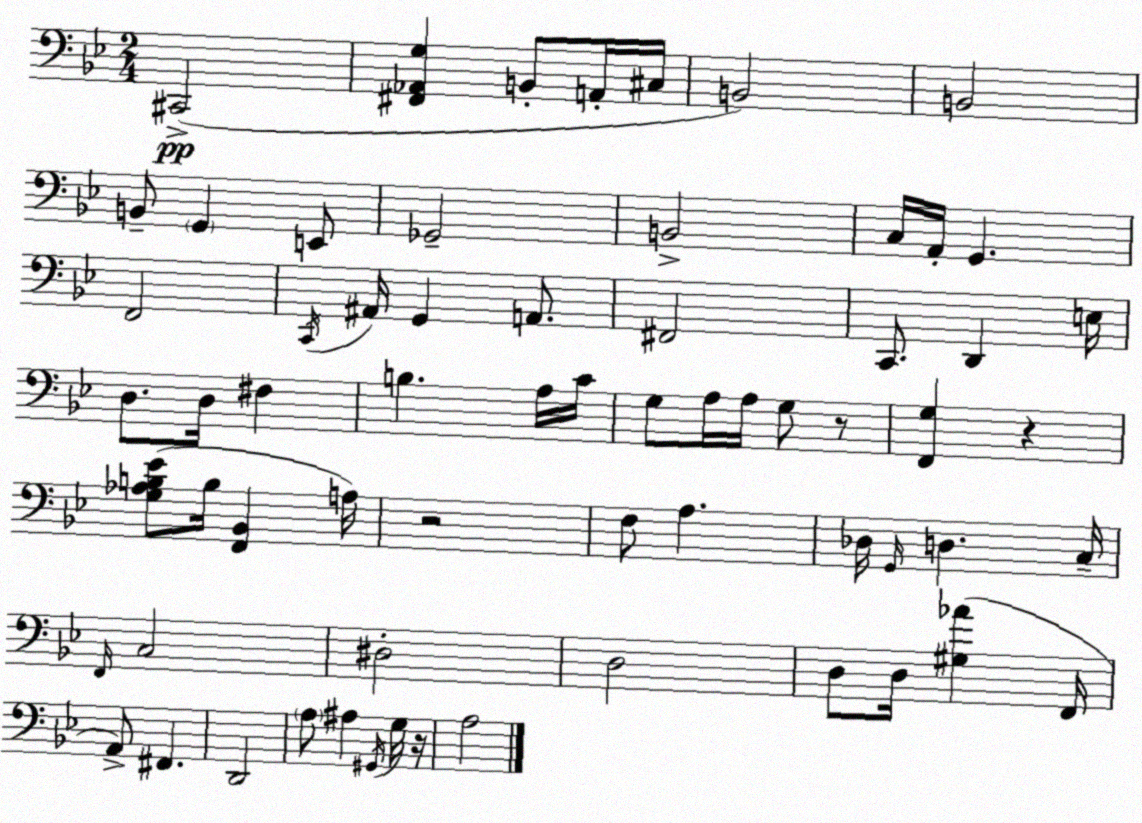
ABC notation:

X:1
T:
M:2/4
L:1/8
K:Bb clef=bass
(!pp!!accent!^C,,4 | [^F,,_A,,G,]2 .=B,, .=A,,/2 ^C,/2 | =B,,4) | =B,,4 |
!tenuto!=B,, G,,2 =E,, | !tenuto!_G,,4 | !accent!=B,,4 | C,/2 .A,,/2 G,,3 |
F,,4 | {/C,,/2} ^A,,/2 G,,2 =A,,3/2 | ^F,,4 | C,,3/2 D,,2 =E,/2 |
D,3/2 D,/2 ^F,2 | =B,3 A,/2 C/2 | G, A,/2 A,/2 G, z | [F,,G,]2 z2 |
([G,_A,=B,E] =B,/2 [F,,_B,,]2 =A,/2) | z4 | F, A,3 | _D,/2 {G,,/2} =D,3 !tenuto!C,/2 |
{F,,/2} C,4 | .^D,4 | D,4 | D, D,/2 ([^G,_A]2 F,,/2 |
!accent!A,,) ^F,,3 | D,,4 | A, ^A,2 {/^G,,/2} =G,/2 z/2 | A,4 |]